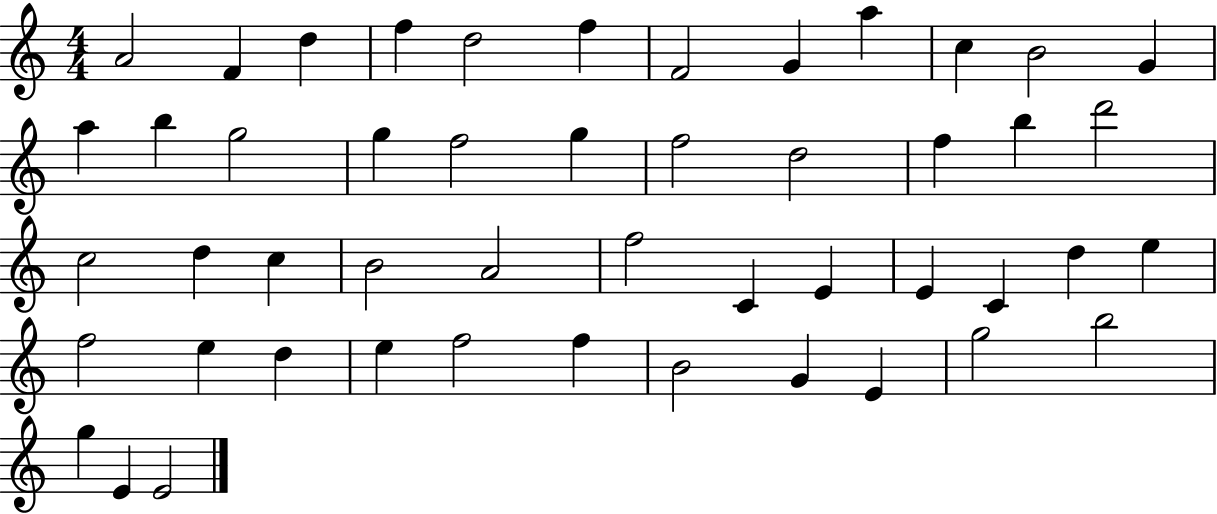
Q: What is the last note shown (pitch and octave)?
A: E4